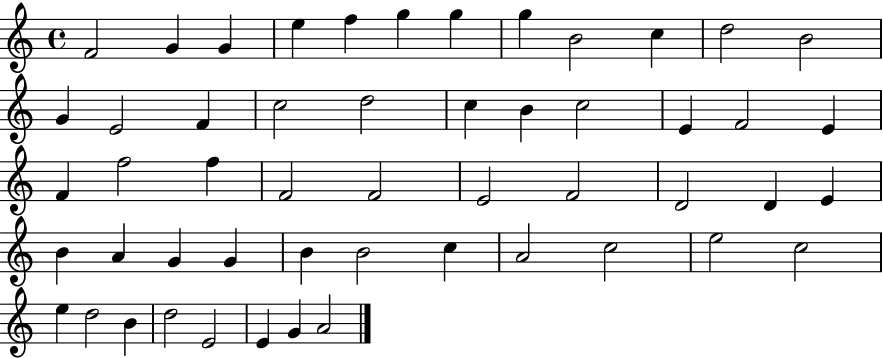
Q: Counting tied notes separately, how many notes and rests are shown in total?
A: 52